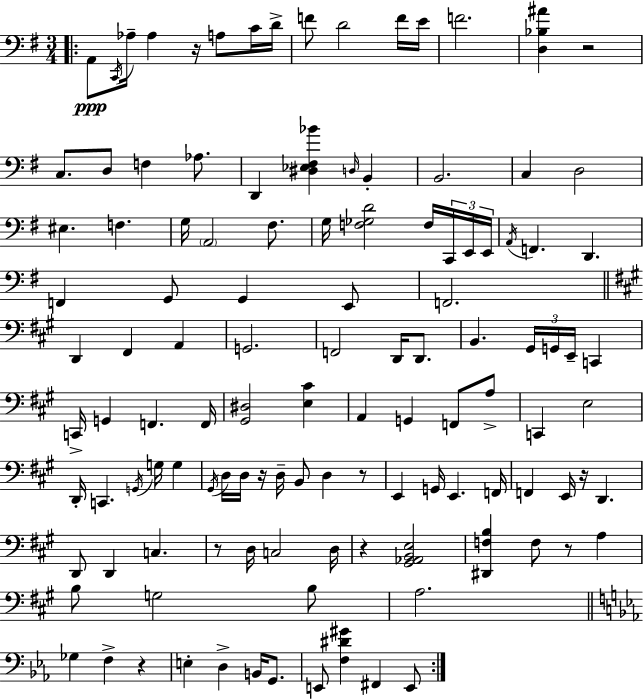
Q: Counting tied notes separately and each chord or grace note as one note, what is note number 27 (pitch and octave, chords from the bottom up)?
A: G3